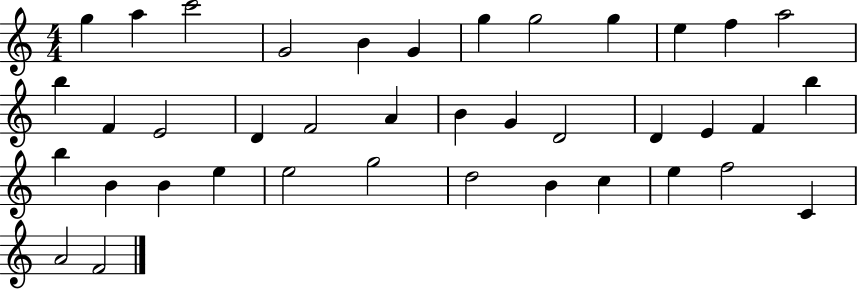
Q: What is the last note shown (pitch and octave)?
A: F4